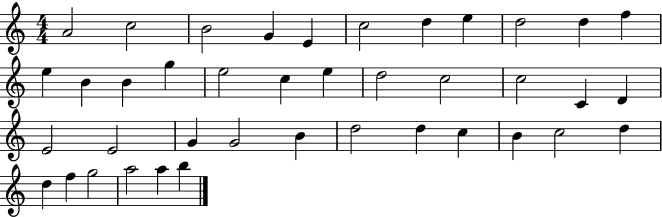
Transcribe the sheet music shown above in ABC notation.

X:1
T:
M:4/4
L:1/8
K:C
A4 c4 | B4 G2 E2 | c4 d2 e2 | d4 d2 f2 |
e2 B2 B2 g2 | e4 c2 e2 | d4 c4 | c4 C2 D2 |
E4 E4 | G2 G4 B2 | d4 d2 c2 | B2 c4 d2 |
d2 f2 g4 | a4 a2 b2 |]